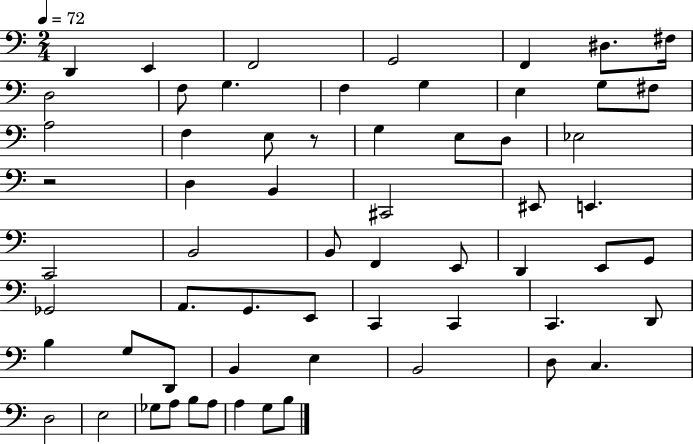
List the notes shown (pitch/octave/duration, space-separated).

D2/q E2/q F2/h G2/h F2/q D#3/e. F#3/s D3/h F3/e G3/q. F3/q G3/q E3/q G3/e F#3/e A3/h F3/q E3/e R/e G3/q E3/e D3/e Eb3/h R/h D3/q B2/q C#2/h E#2/e E2/q. C2/h B2/h B2/e F2/q E2/e D2/q E2/e G2/e Gb2/h A2/e. G2/e. E2/e C2/q C2/q C2/q. D2/e B3/q G3/e D2/e B2/q E3/q B2/h D3/e C3/q. D3/h E3/h Gb3/e A3/e B3/e A3/e A3/q G3/e B3/e